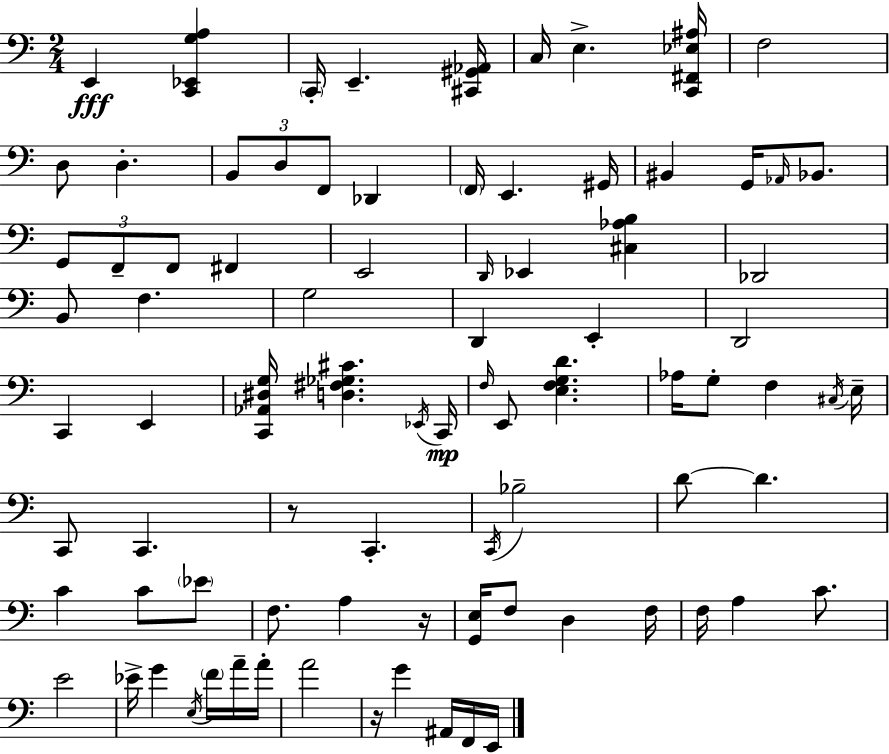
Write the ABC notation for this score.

X:1
T:
M:2/4
L:1/8
K:C clef=bass
!fff!E,,2 [C,,_E,,G,A,]2 | .C,,/2 !tenuto!E,,3 [^C,,^G,,_A,,]/2 | C,/2 !accent!E,3 [C,,^F,,_E,^A,]/2 | F,4 |
D, .D,3 | (3B,, D, F,, _D,,2 | F,,/2 E,,3 ^G,,/2 | ^B,,2 G,,/2 {_A,,/2} _B,,3/2 |
(3G,, !tenuto!F,, F,, ^F,,2 | E,,4 | {D,,/2} _E,,2 [^C,_A,B,]2 | _D,,4 |
B,, F,3 | G,4 | D,,2 .E,,2 | D,,4 |
C,,2 E,,2 | [C,,_A,,^D,G,]/2 [=D,^F,_G,^C]3 {/_E,,/2} !mp!=C,,/2 | {F,/2} E,, [E,F,G,D]3 | _A,/2 .G, F,2 {/^C,/2} !tenuto!E,/2 |
C,, C,,3 | z .C,,3 | {/C,,/2} !tenuto!_B,4 | D- D3 |
C2 C _E | F,3/2 A,2 z/2 | [G,,E,]/2 F, D,2 F,/2 | F,/2 A,2 C3/2 |
E4 | !accent!_E/2 G2 {/=E,/2} F/2 !tenuto!A/2 .A/2 | A4 | z/2 G2 ^A,,/2 F,,/2 E,,/2 |]